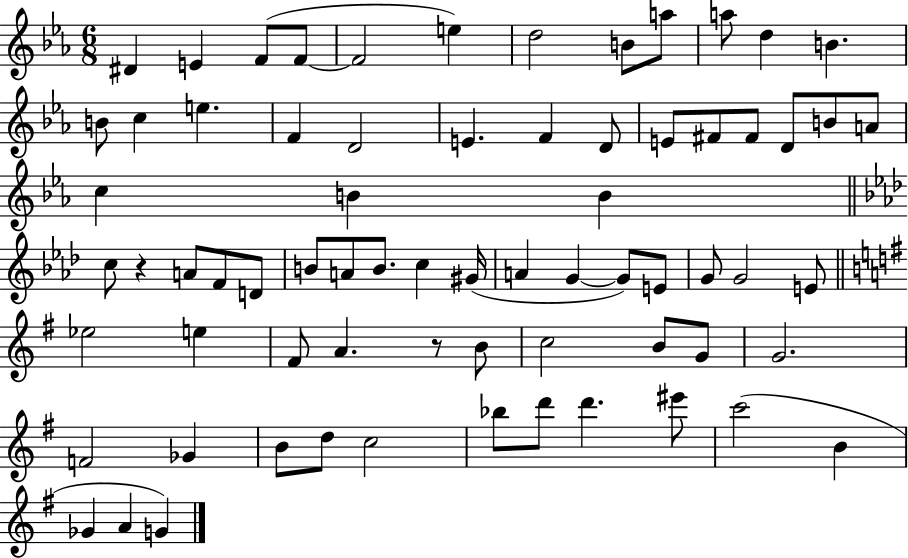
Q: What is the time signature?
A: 6/8